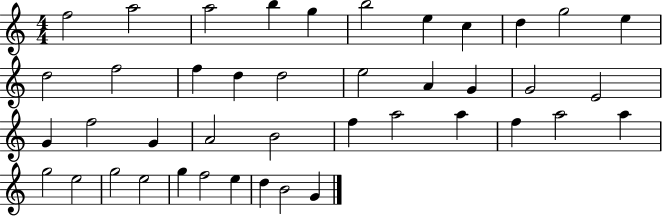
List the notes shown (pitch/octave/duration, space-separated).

F5/h A5/h A5/h B5/q G5/q B5/h E5/q C5/q D5/q G5/h E5/q D5/h F5/h F5/q D5/q D5/h E5/h A4/q G4/q G4/h E4/h G4/q F5/h G4/q A4/h B4/h F5/q A5/h A5/q F5/q A5/h A5/q G5/h E5/h G5/h E5/h G5/q F5/h E5/q D5/q B4/h G4/q